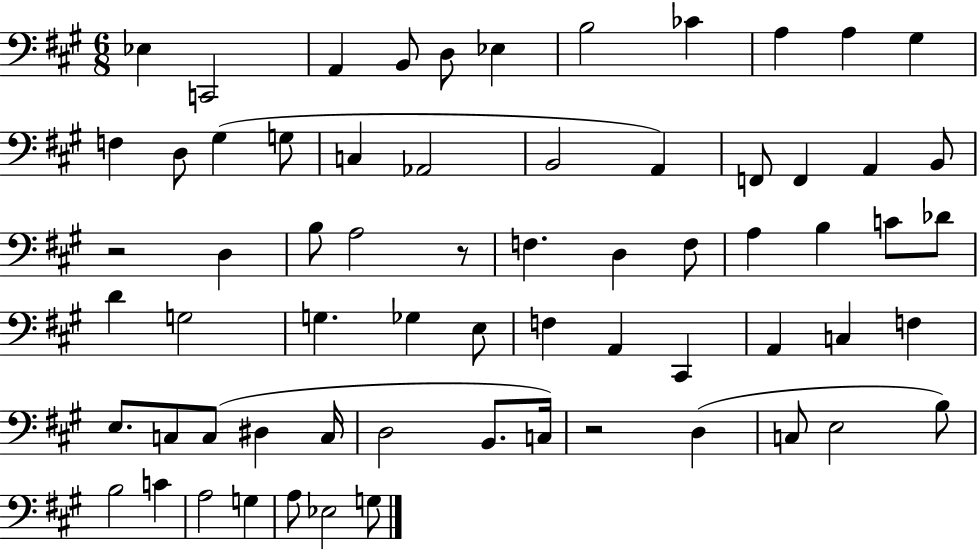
{
  \clef bass
  \numericTimeSignature
  \time 6/8
  \key a \major
  ees4 c,2 | a,4 b,8 d8 ees4 | b2 ces'4 | a4 a4 gis4 | \break f4 d8 gis4( g8 | c4 aes,2 | b,2 a,4) | f,8 f,4 a,4 b,8 | \break r2 d4 | b8 a2 r8 | f4. d4 f8 | a4 b4 c'8 des'8 | \break d'4 g2 | g4. ges4 e8 | f4 a,4 cis,4 | a,4 c4 f4 | \break e8. c8 c8( dis4 c16 | d2 b,8. c16) | r2 d4( | c8 e2 b8) | \break b2 c'4 | a2 g4 | a8 ees2 g8 | \bar "|."
}